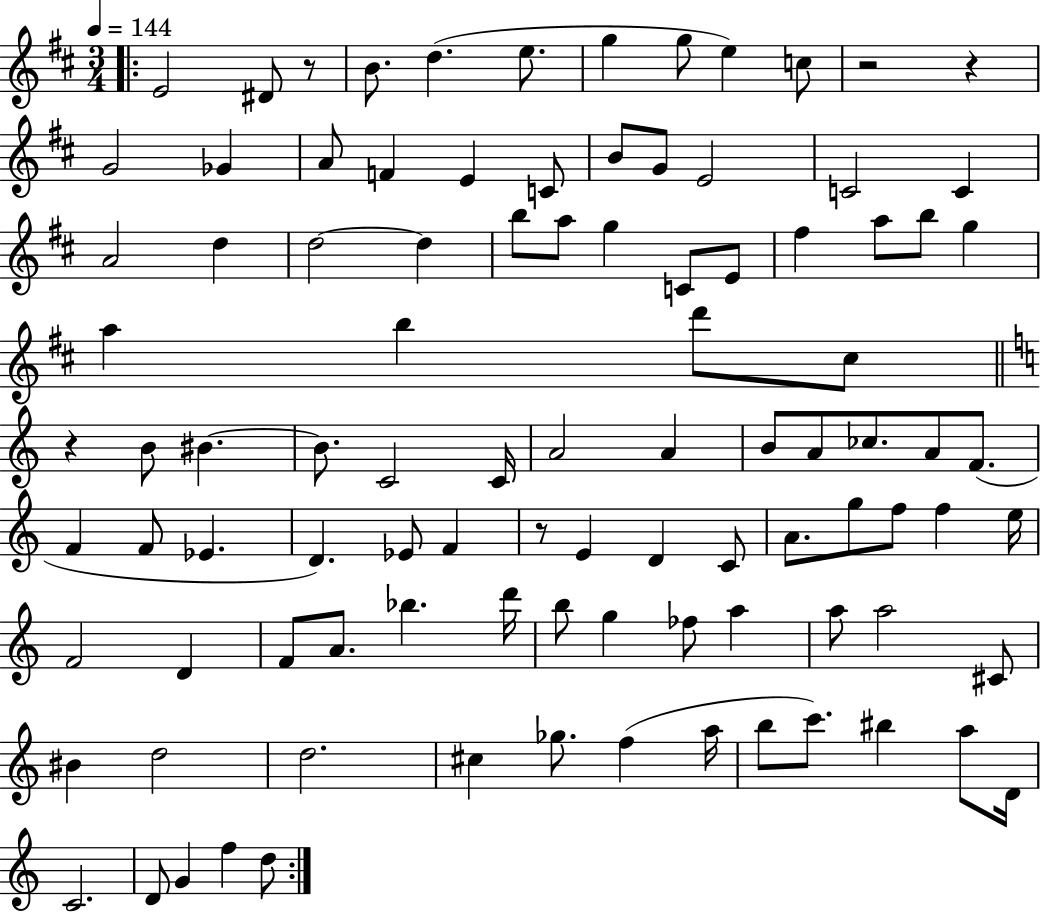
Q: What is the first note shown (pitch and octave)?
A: E4